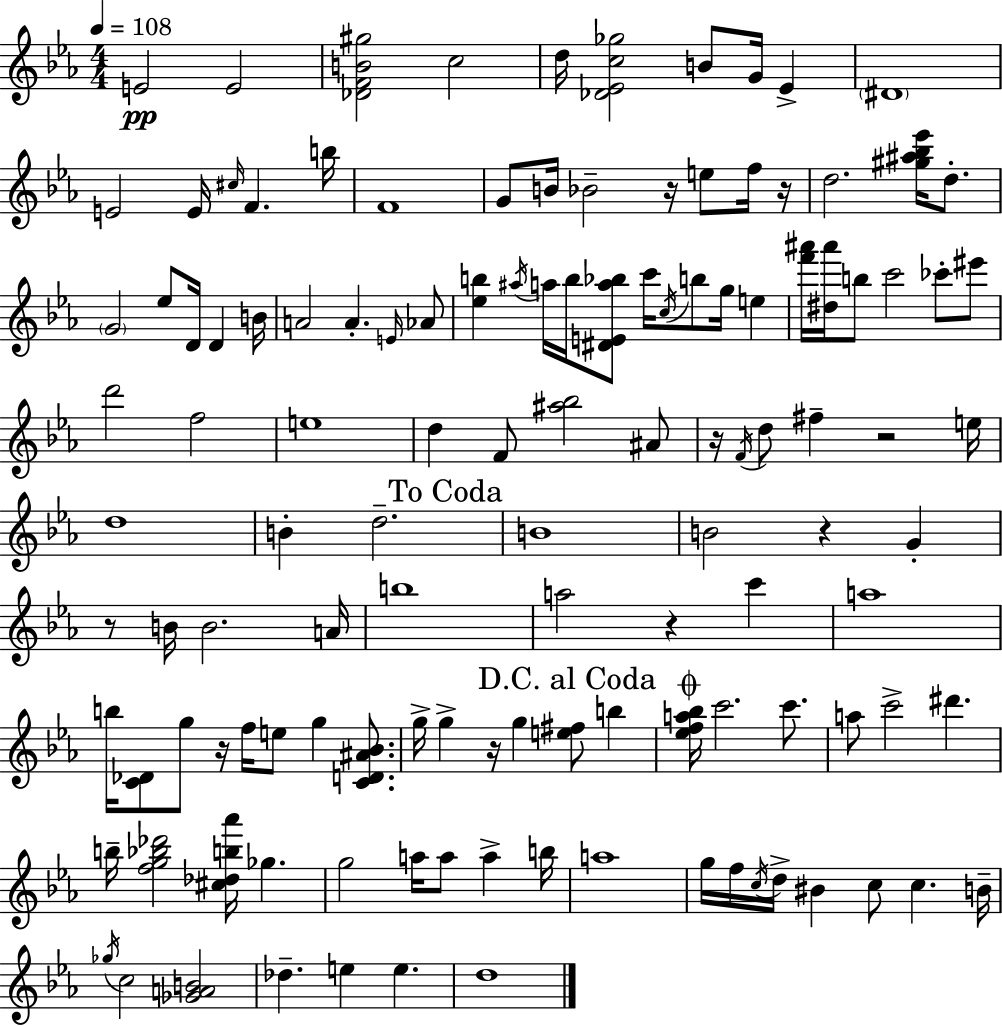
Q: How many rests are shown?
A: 9